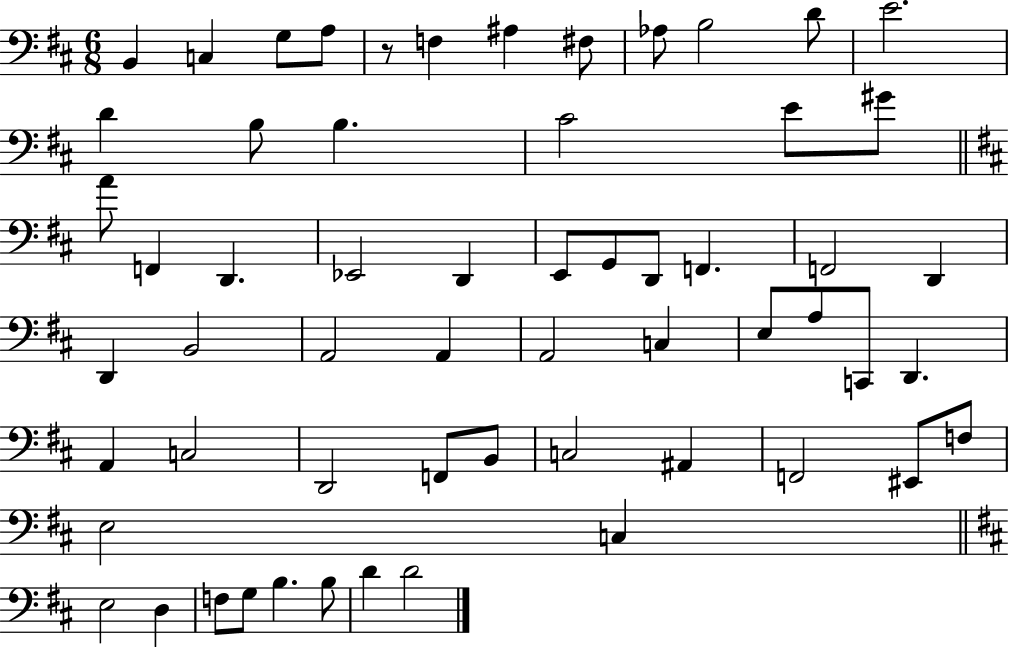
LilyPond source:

{
  \clef bass
  \numericTimeSignature
  \time 6/8
  \key d \major
  b,4 c4 g8 a8 | r8 f4 ais4 fis8 | aes8 b2 d'8 | e'2. | \break d'4 b8 b4. | cis'2 e'8 gis'8 | \bar "||" \break \key d \major a'8 f,4 d,4. | ees,2 d,4 | e,8 g,8 d,8 f,4. | f,2 d,4 | \break d,4 b,2 | a,2 a,4 | a,2 c4 | e8 a8 c,8 d,4. | \break a,4 c2 | d,2 f,8 b,8 | c2 ais,4 | f,2 eis,8 f8 | \break e2 c4 | \bar "||" \break \key d \major e2 d4 | f8 g8 b4. b8 | d'4 d'2 | \bar "|."
}